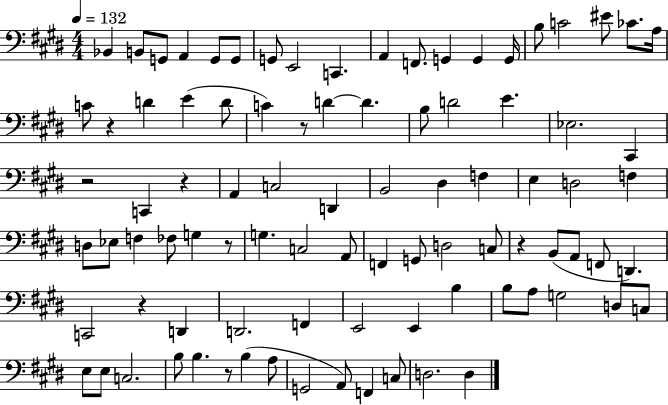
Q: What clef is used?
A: bass